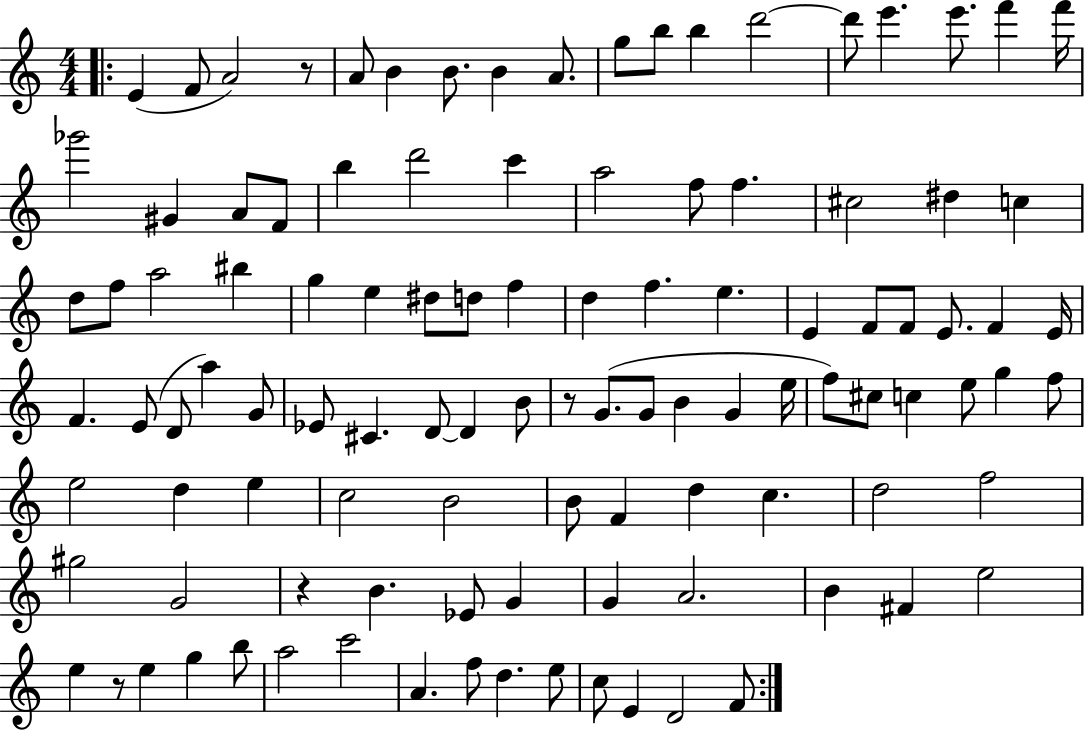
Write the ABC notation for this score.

X:1
T:
M:4/4
L:1/8
K:C
|: (E2 F A4) z | A B2 B3/2 B2 A3/2 | g b b2 d'4- | d' e'3 e'3/2 f'2 f'/2 |
_g'4 ^G2 A F | b2 d'4 c'2 | a4 f f3 | ^c4 ^d2 =c2 |
d f a4 ^b2 | g2 e2 ^d =d f2 | d2 f3 e3 | E2 F F E3/2 F2 E/2 |
F3 (E D a2) G | _E ^C3 D- D2 B | z (G3/2 G B2 G2 e/2 | f) ^c =c2 e g2 f |
e4 d2 e2 | c4 B4 | B F2 d2 c3 | d4 f4 |
^g4 =G4 | z2 B3 _E G2 | G2 A6 | B2 ^F2 e4 |
e2 z e2 g2 b | a4 c'4 | A3 f d3 e | c E2 D4 F :|